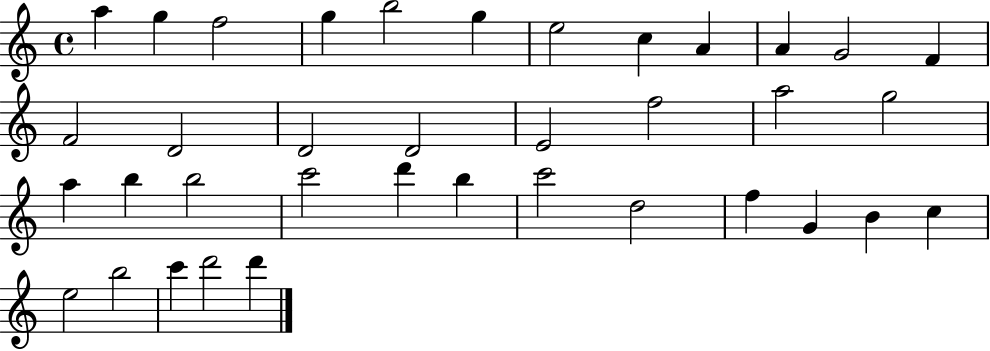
X:1
T:
M:C
L:1/8
K:C
a2 g2 f4 | g2 b4 g2 | e4 c2 A2 | A2 G4 F2 |
F4 D4 | D4 D4 | E4 f4 | a4 g4 |
a2 b2 b4 | c'4 d'2 b2 | c'4 d4 | f2 G2 B2 c2 |
e4 b4 | c'2 d'4 d'2 |]